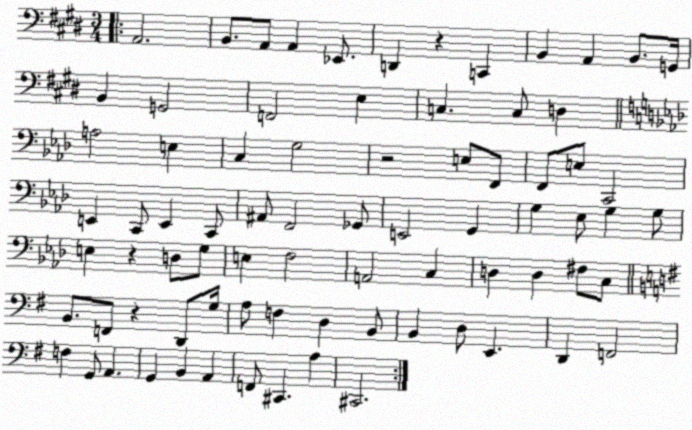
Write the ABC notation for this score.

X:1
T:
M:3/4
L:1/8
K:E clef=bass
|: A,,6 | B,,3/2 A,, A,,2 _E,,3/2 | =D,,2 z2 =C,,2 | B,,2 A,,2 B,,3/2 =G,,/2 |
B,,2 =G,,4 | =F,,4 E,2 | =C,3 =C, =D,2 ||
K:Fm clef=bass
=A,4 =E,2 | C,2 G,4 | z4 =E, F,, | F,, =E, C,,4 |
=E,,2 C,, =E,,2 C,, | ^A,, F,,4 _G,, | =E,,4 G,,2 | G,2 E, G,2 G, |
=E,2 z2 =D, G, | =E,2 F,4 | =A,,4 C,2 | =D,2 =D,2 ^F, C, ||
K:G clef=bass
B,,3/2 =F,, z2 D,, G,/2 | A, =F,2 D,2 B,, | B,,2 D, E,,3 | D,,2 =F,,4 |
=F,2 G,, A,,3 | G,,2 B,,2 A,,2 | =F,, ^C,,3 A,2 | ^C,,6 :|